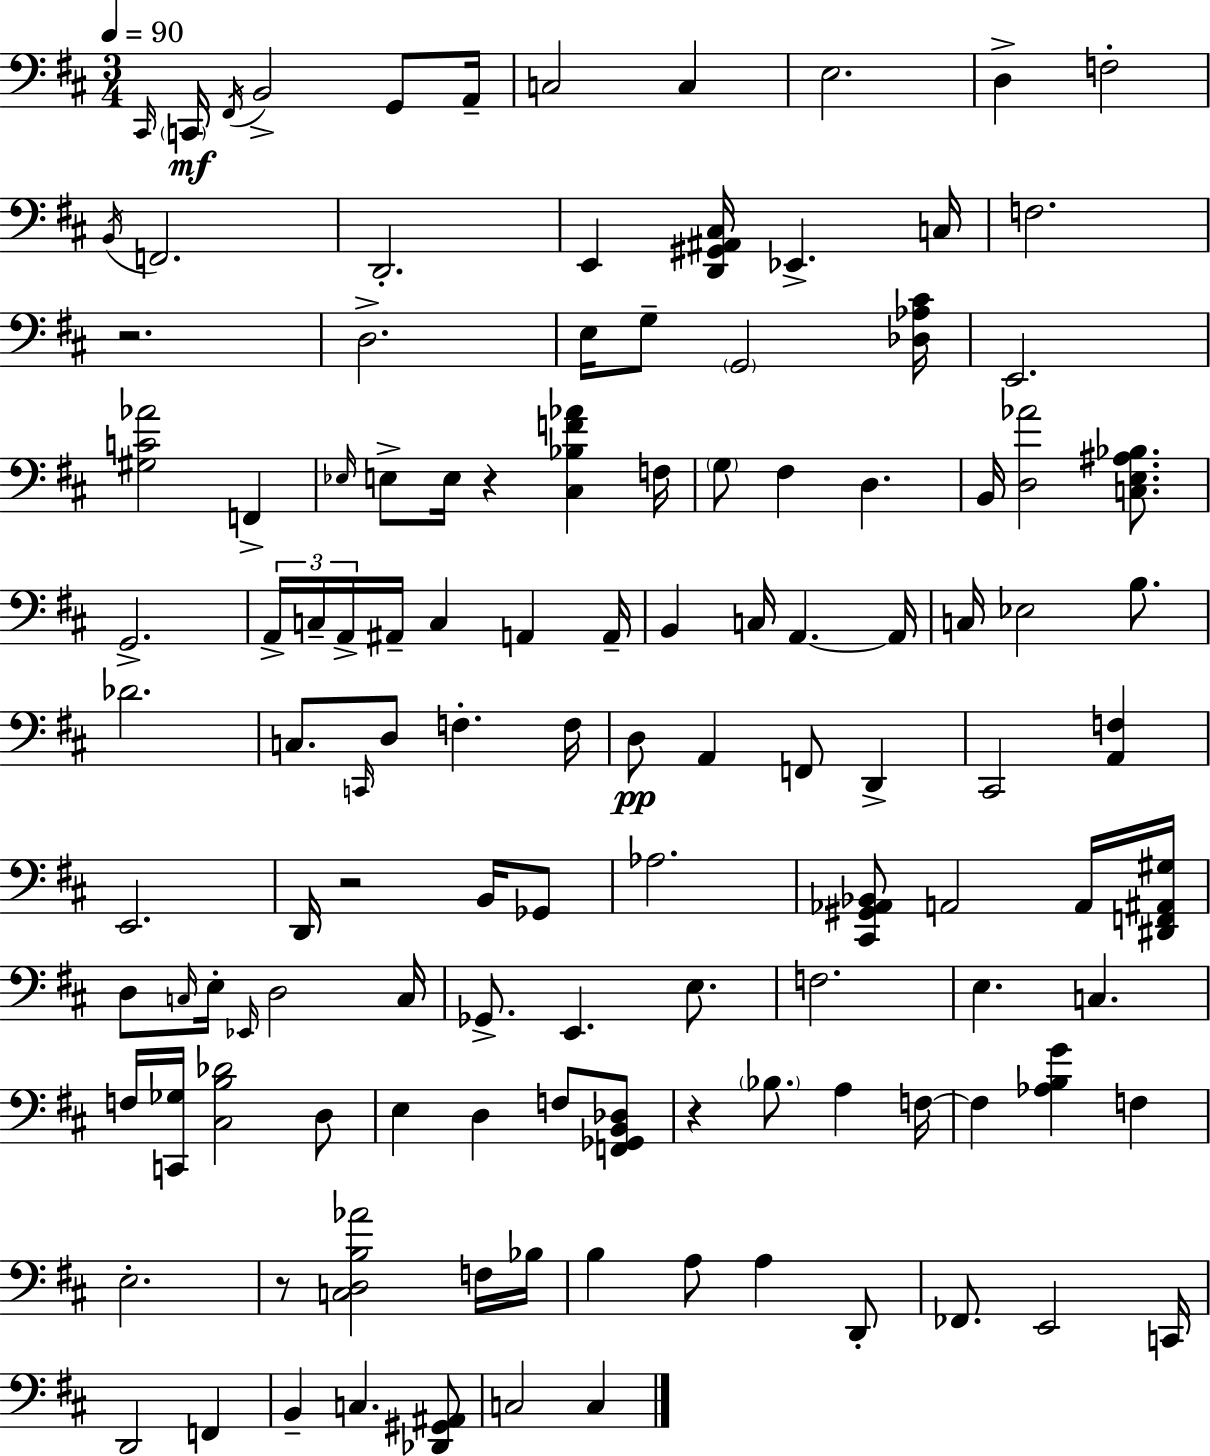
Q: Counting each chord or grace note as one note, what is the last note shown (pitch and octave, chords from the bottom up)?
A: C3